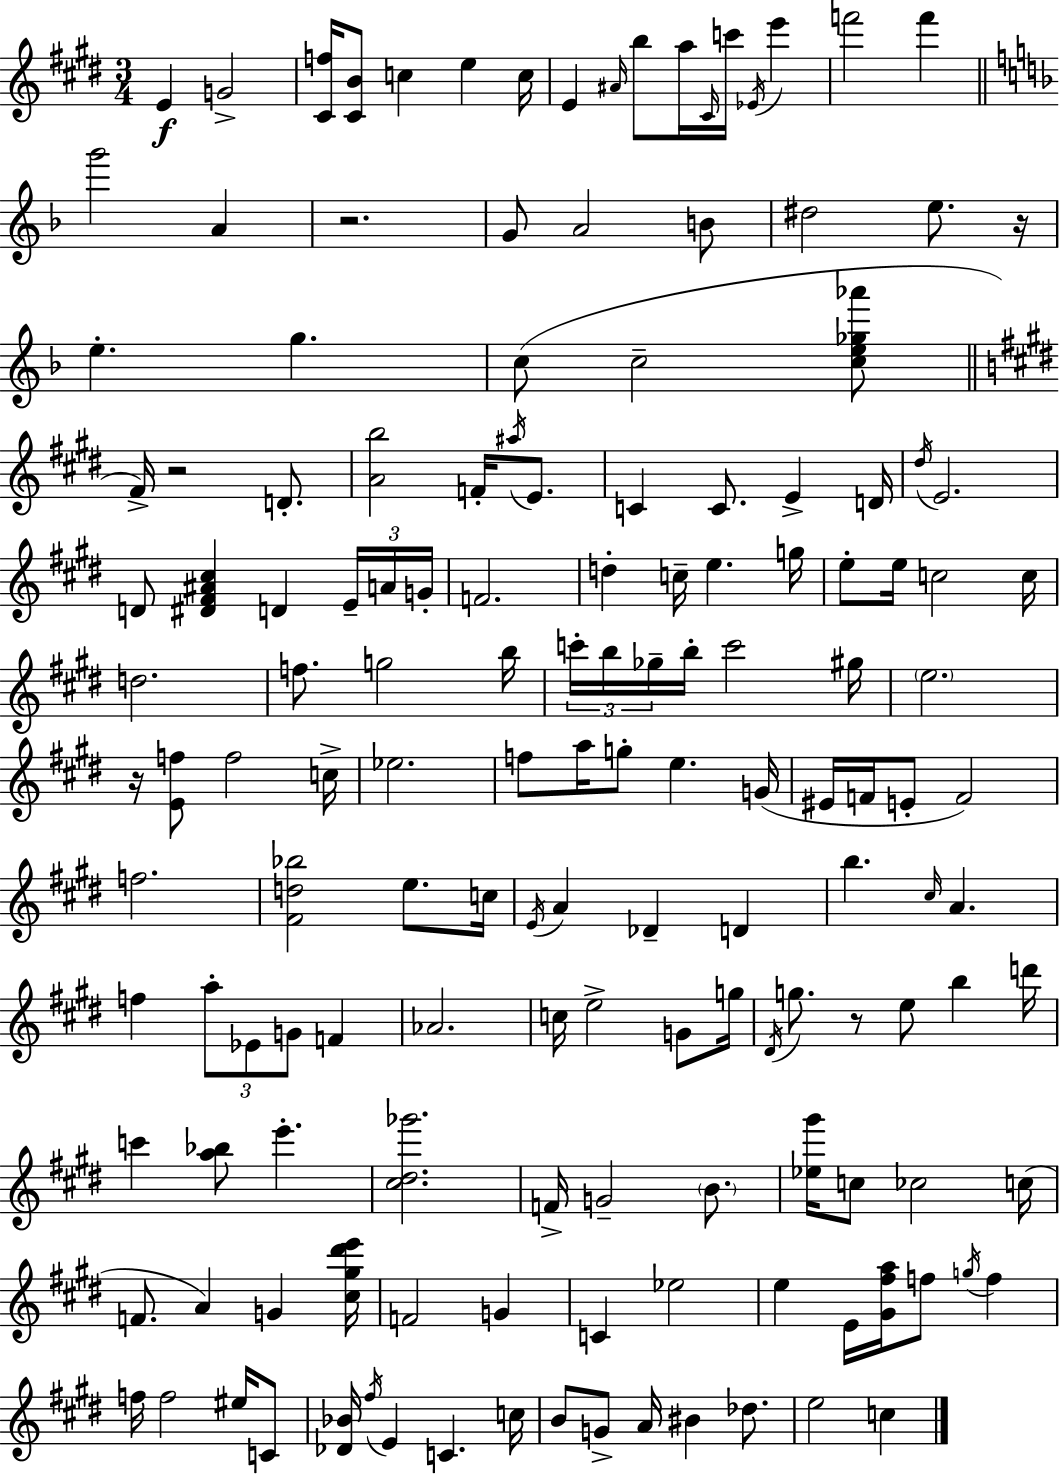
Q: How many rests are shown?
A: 5